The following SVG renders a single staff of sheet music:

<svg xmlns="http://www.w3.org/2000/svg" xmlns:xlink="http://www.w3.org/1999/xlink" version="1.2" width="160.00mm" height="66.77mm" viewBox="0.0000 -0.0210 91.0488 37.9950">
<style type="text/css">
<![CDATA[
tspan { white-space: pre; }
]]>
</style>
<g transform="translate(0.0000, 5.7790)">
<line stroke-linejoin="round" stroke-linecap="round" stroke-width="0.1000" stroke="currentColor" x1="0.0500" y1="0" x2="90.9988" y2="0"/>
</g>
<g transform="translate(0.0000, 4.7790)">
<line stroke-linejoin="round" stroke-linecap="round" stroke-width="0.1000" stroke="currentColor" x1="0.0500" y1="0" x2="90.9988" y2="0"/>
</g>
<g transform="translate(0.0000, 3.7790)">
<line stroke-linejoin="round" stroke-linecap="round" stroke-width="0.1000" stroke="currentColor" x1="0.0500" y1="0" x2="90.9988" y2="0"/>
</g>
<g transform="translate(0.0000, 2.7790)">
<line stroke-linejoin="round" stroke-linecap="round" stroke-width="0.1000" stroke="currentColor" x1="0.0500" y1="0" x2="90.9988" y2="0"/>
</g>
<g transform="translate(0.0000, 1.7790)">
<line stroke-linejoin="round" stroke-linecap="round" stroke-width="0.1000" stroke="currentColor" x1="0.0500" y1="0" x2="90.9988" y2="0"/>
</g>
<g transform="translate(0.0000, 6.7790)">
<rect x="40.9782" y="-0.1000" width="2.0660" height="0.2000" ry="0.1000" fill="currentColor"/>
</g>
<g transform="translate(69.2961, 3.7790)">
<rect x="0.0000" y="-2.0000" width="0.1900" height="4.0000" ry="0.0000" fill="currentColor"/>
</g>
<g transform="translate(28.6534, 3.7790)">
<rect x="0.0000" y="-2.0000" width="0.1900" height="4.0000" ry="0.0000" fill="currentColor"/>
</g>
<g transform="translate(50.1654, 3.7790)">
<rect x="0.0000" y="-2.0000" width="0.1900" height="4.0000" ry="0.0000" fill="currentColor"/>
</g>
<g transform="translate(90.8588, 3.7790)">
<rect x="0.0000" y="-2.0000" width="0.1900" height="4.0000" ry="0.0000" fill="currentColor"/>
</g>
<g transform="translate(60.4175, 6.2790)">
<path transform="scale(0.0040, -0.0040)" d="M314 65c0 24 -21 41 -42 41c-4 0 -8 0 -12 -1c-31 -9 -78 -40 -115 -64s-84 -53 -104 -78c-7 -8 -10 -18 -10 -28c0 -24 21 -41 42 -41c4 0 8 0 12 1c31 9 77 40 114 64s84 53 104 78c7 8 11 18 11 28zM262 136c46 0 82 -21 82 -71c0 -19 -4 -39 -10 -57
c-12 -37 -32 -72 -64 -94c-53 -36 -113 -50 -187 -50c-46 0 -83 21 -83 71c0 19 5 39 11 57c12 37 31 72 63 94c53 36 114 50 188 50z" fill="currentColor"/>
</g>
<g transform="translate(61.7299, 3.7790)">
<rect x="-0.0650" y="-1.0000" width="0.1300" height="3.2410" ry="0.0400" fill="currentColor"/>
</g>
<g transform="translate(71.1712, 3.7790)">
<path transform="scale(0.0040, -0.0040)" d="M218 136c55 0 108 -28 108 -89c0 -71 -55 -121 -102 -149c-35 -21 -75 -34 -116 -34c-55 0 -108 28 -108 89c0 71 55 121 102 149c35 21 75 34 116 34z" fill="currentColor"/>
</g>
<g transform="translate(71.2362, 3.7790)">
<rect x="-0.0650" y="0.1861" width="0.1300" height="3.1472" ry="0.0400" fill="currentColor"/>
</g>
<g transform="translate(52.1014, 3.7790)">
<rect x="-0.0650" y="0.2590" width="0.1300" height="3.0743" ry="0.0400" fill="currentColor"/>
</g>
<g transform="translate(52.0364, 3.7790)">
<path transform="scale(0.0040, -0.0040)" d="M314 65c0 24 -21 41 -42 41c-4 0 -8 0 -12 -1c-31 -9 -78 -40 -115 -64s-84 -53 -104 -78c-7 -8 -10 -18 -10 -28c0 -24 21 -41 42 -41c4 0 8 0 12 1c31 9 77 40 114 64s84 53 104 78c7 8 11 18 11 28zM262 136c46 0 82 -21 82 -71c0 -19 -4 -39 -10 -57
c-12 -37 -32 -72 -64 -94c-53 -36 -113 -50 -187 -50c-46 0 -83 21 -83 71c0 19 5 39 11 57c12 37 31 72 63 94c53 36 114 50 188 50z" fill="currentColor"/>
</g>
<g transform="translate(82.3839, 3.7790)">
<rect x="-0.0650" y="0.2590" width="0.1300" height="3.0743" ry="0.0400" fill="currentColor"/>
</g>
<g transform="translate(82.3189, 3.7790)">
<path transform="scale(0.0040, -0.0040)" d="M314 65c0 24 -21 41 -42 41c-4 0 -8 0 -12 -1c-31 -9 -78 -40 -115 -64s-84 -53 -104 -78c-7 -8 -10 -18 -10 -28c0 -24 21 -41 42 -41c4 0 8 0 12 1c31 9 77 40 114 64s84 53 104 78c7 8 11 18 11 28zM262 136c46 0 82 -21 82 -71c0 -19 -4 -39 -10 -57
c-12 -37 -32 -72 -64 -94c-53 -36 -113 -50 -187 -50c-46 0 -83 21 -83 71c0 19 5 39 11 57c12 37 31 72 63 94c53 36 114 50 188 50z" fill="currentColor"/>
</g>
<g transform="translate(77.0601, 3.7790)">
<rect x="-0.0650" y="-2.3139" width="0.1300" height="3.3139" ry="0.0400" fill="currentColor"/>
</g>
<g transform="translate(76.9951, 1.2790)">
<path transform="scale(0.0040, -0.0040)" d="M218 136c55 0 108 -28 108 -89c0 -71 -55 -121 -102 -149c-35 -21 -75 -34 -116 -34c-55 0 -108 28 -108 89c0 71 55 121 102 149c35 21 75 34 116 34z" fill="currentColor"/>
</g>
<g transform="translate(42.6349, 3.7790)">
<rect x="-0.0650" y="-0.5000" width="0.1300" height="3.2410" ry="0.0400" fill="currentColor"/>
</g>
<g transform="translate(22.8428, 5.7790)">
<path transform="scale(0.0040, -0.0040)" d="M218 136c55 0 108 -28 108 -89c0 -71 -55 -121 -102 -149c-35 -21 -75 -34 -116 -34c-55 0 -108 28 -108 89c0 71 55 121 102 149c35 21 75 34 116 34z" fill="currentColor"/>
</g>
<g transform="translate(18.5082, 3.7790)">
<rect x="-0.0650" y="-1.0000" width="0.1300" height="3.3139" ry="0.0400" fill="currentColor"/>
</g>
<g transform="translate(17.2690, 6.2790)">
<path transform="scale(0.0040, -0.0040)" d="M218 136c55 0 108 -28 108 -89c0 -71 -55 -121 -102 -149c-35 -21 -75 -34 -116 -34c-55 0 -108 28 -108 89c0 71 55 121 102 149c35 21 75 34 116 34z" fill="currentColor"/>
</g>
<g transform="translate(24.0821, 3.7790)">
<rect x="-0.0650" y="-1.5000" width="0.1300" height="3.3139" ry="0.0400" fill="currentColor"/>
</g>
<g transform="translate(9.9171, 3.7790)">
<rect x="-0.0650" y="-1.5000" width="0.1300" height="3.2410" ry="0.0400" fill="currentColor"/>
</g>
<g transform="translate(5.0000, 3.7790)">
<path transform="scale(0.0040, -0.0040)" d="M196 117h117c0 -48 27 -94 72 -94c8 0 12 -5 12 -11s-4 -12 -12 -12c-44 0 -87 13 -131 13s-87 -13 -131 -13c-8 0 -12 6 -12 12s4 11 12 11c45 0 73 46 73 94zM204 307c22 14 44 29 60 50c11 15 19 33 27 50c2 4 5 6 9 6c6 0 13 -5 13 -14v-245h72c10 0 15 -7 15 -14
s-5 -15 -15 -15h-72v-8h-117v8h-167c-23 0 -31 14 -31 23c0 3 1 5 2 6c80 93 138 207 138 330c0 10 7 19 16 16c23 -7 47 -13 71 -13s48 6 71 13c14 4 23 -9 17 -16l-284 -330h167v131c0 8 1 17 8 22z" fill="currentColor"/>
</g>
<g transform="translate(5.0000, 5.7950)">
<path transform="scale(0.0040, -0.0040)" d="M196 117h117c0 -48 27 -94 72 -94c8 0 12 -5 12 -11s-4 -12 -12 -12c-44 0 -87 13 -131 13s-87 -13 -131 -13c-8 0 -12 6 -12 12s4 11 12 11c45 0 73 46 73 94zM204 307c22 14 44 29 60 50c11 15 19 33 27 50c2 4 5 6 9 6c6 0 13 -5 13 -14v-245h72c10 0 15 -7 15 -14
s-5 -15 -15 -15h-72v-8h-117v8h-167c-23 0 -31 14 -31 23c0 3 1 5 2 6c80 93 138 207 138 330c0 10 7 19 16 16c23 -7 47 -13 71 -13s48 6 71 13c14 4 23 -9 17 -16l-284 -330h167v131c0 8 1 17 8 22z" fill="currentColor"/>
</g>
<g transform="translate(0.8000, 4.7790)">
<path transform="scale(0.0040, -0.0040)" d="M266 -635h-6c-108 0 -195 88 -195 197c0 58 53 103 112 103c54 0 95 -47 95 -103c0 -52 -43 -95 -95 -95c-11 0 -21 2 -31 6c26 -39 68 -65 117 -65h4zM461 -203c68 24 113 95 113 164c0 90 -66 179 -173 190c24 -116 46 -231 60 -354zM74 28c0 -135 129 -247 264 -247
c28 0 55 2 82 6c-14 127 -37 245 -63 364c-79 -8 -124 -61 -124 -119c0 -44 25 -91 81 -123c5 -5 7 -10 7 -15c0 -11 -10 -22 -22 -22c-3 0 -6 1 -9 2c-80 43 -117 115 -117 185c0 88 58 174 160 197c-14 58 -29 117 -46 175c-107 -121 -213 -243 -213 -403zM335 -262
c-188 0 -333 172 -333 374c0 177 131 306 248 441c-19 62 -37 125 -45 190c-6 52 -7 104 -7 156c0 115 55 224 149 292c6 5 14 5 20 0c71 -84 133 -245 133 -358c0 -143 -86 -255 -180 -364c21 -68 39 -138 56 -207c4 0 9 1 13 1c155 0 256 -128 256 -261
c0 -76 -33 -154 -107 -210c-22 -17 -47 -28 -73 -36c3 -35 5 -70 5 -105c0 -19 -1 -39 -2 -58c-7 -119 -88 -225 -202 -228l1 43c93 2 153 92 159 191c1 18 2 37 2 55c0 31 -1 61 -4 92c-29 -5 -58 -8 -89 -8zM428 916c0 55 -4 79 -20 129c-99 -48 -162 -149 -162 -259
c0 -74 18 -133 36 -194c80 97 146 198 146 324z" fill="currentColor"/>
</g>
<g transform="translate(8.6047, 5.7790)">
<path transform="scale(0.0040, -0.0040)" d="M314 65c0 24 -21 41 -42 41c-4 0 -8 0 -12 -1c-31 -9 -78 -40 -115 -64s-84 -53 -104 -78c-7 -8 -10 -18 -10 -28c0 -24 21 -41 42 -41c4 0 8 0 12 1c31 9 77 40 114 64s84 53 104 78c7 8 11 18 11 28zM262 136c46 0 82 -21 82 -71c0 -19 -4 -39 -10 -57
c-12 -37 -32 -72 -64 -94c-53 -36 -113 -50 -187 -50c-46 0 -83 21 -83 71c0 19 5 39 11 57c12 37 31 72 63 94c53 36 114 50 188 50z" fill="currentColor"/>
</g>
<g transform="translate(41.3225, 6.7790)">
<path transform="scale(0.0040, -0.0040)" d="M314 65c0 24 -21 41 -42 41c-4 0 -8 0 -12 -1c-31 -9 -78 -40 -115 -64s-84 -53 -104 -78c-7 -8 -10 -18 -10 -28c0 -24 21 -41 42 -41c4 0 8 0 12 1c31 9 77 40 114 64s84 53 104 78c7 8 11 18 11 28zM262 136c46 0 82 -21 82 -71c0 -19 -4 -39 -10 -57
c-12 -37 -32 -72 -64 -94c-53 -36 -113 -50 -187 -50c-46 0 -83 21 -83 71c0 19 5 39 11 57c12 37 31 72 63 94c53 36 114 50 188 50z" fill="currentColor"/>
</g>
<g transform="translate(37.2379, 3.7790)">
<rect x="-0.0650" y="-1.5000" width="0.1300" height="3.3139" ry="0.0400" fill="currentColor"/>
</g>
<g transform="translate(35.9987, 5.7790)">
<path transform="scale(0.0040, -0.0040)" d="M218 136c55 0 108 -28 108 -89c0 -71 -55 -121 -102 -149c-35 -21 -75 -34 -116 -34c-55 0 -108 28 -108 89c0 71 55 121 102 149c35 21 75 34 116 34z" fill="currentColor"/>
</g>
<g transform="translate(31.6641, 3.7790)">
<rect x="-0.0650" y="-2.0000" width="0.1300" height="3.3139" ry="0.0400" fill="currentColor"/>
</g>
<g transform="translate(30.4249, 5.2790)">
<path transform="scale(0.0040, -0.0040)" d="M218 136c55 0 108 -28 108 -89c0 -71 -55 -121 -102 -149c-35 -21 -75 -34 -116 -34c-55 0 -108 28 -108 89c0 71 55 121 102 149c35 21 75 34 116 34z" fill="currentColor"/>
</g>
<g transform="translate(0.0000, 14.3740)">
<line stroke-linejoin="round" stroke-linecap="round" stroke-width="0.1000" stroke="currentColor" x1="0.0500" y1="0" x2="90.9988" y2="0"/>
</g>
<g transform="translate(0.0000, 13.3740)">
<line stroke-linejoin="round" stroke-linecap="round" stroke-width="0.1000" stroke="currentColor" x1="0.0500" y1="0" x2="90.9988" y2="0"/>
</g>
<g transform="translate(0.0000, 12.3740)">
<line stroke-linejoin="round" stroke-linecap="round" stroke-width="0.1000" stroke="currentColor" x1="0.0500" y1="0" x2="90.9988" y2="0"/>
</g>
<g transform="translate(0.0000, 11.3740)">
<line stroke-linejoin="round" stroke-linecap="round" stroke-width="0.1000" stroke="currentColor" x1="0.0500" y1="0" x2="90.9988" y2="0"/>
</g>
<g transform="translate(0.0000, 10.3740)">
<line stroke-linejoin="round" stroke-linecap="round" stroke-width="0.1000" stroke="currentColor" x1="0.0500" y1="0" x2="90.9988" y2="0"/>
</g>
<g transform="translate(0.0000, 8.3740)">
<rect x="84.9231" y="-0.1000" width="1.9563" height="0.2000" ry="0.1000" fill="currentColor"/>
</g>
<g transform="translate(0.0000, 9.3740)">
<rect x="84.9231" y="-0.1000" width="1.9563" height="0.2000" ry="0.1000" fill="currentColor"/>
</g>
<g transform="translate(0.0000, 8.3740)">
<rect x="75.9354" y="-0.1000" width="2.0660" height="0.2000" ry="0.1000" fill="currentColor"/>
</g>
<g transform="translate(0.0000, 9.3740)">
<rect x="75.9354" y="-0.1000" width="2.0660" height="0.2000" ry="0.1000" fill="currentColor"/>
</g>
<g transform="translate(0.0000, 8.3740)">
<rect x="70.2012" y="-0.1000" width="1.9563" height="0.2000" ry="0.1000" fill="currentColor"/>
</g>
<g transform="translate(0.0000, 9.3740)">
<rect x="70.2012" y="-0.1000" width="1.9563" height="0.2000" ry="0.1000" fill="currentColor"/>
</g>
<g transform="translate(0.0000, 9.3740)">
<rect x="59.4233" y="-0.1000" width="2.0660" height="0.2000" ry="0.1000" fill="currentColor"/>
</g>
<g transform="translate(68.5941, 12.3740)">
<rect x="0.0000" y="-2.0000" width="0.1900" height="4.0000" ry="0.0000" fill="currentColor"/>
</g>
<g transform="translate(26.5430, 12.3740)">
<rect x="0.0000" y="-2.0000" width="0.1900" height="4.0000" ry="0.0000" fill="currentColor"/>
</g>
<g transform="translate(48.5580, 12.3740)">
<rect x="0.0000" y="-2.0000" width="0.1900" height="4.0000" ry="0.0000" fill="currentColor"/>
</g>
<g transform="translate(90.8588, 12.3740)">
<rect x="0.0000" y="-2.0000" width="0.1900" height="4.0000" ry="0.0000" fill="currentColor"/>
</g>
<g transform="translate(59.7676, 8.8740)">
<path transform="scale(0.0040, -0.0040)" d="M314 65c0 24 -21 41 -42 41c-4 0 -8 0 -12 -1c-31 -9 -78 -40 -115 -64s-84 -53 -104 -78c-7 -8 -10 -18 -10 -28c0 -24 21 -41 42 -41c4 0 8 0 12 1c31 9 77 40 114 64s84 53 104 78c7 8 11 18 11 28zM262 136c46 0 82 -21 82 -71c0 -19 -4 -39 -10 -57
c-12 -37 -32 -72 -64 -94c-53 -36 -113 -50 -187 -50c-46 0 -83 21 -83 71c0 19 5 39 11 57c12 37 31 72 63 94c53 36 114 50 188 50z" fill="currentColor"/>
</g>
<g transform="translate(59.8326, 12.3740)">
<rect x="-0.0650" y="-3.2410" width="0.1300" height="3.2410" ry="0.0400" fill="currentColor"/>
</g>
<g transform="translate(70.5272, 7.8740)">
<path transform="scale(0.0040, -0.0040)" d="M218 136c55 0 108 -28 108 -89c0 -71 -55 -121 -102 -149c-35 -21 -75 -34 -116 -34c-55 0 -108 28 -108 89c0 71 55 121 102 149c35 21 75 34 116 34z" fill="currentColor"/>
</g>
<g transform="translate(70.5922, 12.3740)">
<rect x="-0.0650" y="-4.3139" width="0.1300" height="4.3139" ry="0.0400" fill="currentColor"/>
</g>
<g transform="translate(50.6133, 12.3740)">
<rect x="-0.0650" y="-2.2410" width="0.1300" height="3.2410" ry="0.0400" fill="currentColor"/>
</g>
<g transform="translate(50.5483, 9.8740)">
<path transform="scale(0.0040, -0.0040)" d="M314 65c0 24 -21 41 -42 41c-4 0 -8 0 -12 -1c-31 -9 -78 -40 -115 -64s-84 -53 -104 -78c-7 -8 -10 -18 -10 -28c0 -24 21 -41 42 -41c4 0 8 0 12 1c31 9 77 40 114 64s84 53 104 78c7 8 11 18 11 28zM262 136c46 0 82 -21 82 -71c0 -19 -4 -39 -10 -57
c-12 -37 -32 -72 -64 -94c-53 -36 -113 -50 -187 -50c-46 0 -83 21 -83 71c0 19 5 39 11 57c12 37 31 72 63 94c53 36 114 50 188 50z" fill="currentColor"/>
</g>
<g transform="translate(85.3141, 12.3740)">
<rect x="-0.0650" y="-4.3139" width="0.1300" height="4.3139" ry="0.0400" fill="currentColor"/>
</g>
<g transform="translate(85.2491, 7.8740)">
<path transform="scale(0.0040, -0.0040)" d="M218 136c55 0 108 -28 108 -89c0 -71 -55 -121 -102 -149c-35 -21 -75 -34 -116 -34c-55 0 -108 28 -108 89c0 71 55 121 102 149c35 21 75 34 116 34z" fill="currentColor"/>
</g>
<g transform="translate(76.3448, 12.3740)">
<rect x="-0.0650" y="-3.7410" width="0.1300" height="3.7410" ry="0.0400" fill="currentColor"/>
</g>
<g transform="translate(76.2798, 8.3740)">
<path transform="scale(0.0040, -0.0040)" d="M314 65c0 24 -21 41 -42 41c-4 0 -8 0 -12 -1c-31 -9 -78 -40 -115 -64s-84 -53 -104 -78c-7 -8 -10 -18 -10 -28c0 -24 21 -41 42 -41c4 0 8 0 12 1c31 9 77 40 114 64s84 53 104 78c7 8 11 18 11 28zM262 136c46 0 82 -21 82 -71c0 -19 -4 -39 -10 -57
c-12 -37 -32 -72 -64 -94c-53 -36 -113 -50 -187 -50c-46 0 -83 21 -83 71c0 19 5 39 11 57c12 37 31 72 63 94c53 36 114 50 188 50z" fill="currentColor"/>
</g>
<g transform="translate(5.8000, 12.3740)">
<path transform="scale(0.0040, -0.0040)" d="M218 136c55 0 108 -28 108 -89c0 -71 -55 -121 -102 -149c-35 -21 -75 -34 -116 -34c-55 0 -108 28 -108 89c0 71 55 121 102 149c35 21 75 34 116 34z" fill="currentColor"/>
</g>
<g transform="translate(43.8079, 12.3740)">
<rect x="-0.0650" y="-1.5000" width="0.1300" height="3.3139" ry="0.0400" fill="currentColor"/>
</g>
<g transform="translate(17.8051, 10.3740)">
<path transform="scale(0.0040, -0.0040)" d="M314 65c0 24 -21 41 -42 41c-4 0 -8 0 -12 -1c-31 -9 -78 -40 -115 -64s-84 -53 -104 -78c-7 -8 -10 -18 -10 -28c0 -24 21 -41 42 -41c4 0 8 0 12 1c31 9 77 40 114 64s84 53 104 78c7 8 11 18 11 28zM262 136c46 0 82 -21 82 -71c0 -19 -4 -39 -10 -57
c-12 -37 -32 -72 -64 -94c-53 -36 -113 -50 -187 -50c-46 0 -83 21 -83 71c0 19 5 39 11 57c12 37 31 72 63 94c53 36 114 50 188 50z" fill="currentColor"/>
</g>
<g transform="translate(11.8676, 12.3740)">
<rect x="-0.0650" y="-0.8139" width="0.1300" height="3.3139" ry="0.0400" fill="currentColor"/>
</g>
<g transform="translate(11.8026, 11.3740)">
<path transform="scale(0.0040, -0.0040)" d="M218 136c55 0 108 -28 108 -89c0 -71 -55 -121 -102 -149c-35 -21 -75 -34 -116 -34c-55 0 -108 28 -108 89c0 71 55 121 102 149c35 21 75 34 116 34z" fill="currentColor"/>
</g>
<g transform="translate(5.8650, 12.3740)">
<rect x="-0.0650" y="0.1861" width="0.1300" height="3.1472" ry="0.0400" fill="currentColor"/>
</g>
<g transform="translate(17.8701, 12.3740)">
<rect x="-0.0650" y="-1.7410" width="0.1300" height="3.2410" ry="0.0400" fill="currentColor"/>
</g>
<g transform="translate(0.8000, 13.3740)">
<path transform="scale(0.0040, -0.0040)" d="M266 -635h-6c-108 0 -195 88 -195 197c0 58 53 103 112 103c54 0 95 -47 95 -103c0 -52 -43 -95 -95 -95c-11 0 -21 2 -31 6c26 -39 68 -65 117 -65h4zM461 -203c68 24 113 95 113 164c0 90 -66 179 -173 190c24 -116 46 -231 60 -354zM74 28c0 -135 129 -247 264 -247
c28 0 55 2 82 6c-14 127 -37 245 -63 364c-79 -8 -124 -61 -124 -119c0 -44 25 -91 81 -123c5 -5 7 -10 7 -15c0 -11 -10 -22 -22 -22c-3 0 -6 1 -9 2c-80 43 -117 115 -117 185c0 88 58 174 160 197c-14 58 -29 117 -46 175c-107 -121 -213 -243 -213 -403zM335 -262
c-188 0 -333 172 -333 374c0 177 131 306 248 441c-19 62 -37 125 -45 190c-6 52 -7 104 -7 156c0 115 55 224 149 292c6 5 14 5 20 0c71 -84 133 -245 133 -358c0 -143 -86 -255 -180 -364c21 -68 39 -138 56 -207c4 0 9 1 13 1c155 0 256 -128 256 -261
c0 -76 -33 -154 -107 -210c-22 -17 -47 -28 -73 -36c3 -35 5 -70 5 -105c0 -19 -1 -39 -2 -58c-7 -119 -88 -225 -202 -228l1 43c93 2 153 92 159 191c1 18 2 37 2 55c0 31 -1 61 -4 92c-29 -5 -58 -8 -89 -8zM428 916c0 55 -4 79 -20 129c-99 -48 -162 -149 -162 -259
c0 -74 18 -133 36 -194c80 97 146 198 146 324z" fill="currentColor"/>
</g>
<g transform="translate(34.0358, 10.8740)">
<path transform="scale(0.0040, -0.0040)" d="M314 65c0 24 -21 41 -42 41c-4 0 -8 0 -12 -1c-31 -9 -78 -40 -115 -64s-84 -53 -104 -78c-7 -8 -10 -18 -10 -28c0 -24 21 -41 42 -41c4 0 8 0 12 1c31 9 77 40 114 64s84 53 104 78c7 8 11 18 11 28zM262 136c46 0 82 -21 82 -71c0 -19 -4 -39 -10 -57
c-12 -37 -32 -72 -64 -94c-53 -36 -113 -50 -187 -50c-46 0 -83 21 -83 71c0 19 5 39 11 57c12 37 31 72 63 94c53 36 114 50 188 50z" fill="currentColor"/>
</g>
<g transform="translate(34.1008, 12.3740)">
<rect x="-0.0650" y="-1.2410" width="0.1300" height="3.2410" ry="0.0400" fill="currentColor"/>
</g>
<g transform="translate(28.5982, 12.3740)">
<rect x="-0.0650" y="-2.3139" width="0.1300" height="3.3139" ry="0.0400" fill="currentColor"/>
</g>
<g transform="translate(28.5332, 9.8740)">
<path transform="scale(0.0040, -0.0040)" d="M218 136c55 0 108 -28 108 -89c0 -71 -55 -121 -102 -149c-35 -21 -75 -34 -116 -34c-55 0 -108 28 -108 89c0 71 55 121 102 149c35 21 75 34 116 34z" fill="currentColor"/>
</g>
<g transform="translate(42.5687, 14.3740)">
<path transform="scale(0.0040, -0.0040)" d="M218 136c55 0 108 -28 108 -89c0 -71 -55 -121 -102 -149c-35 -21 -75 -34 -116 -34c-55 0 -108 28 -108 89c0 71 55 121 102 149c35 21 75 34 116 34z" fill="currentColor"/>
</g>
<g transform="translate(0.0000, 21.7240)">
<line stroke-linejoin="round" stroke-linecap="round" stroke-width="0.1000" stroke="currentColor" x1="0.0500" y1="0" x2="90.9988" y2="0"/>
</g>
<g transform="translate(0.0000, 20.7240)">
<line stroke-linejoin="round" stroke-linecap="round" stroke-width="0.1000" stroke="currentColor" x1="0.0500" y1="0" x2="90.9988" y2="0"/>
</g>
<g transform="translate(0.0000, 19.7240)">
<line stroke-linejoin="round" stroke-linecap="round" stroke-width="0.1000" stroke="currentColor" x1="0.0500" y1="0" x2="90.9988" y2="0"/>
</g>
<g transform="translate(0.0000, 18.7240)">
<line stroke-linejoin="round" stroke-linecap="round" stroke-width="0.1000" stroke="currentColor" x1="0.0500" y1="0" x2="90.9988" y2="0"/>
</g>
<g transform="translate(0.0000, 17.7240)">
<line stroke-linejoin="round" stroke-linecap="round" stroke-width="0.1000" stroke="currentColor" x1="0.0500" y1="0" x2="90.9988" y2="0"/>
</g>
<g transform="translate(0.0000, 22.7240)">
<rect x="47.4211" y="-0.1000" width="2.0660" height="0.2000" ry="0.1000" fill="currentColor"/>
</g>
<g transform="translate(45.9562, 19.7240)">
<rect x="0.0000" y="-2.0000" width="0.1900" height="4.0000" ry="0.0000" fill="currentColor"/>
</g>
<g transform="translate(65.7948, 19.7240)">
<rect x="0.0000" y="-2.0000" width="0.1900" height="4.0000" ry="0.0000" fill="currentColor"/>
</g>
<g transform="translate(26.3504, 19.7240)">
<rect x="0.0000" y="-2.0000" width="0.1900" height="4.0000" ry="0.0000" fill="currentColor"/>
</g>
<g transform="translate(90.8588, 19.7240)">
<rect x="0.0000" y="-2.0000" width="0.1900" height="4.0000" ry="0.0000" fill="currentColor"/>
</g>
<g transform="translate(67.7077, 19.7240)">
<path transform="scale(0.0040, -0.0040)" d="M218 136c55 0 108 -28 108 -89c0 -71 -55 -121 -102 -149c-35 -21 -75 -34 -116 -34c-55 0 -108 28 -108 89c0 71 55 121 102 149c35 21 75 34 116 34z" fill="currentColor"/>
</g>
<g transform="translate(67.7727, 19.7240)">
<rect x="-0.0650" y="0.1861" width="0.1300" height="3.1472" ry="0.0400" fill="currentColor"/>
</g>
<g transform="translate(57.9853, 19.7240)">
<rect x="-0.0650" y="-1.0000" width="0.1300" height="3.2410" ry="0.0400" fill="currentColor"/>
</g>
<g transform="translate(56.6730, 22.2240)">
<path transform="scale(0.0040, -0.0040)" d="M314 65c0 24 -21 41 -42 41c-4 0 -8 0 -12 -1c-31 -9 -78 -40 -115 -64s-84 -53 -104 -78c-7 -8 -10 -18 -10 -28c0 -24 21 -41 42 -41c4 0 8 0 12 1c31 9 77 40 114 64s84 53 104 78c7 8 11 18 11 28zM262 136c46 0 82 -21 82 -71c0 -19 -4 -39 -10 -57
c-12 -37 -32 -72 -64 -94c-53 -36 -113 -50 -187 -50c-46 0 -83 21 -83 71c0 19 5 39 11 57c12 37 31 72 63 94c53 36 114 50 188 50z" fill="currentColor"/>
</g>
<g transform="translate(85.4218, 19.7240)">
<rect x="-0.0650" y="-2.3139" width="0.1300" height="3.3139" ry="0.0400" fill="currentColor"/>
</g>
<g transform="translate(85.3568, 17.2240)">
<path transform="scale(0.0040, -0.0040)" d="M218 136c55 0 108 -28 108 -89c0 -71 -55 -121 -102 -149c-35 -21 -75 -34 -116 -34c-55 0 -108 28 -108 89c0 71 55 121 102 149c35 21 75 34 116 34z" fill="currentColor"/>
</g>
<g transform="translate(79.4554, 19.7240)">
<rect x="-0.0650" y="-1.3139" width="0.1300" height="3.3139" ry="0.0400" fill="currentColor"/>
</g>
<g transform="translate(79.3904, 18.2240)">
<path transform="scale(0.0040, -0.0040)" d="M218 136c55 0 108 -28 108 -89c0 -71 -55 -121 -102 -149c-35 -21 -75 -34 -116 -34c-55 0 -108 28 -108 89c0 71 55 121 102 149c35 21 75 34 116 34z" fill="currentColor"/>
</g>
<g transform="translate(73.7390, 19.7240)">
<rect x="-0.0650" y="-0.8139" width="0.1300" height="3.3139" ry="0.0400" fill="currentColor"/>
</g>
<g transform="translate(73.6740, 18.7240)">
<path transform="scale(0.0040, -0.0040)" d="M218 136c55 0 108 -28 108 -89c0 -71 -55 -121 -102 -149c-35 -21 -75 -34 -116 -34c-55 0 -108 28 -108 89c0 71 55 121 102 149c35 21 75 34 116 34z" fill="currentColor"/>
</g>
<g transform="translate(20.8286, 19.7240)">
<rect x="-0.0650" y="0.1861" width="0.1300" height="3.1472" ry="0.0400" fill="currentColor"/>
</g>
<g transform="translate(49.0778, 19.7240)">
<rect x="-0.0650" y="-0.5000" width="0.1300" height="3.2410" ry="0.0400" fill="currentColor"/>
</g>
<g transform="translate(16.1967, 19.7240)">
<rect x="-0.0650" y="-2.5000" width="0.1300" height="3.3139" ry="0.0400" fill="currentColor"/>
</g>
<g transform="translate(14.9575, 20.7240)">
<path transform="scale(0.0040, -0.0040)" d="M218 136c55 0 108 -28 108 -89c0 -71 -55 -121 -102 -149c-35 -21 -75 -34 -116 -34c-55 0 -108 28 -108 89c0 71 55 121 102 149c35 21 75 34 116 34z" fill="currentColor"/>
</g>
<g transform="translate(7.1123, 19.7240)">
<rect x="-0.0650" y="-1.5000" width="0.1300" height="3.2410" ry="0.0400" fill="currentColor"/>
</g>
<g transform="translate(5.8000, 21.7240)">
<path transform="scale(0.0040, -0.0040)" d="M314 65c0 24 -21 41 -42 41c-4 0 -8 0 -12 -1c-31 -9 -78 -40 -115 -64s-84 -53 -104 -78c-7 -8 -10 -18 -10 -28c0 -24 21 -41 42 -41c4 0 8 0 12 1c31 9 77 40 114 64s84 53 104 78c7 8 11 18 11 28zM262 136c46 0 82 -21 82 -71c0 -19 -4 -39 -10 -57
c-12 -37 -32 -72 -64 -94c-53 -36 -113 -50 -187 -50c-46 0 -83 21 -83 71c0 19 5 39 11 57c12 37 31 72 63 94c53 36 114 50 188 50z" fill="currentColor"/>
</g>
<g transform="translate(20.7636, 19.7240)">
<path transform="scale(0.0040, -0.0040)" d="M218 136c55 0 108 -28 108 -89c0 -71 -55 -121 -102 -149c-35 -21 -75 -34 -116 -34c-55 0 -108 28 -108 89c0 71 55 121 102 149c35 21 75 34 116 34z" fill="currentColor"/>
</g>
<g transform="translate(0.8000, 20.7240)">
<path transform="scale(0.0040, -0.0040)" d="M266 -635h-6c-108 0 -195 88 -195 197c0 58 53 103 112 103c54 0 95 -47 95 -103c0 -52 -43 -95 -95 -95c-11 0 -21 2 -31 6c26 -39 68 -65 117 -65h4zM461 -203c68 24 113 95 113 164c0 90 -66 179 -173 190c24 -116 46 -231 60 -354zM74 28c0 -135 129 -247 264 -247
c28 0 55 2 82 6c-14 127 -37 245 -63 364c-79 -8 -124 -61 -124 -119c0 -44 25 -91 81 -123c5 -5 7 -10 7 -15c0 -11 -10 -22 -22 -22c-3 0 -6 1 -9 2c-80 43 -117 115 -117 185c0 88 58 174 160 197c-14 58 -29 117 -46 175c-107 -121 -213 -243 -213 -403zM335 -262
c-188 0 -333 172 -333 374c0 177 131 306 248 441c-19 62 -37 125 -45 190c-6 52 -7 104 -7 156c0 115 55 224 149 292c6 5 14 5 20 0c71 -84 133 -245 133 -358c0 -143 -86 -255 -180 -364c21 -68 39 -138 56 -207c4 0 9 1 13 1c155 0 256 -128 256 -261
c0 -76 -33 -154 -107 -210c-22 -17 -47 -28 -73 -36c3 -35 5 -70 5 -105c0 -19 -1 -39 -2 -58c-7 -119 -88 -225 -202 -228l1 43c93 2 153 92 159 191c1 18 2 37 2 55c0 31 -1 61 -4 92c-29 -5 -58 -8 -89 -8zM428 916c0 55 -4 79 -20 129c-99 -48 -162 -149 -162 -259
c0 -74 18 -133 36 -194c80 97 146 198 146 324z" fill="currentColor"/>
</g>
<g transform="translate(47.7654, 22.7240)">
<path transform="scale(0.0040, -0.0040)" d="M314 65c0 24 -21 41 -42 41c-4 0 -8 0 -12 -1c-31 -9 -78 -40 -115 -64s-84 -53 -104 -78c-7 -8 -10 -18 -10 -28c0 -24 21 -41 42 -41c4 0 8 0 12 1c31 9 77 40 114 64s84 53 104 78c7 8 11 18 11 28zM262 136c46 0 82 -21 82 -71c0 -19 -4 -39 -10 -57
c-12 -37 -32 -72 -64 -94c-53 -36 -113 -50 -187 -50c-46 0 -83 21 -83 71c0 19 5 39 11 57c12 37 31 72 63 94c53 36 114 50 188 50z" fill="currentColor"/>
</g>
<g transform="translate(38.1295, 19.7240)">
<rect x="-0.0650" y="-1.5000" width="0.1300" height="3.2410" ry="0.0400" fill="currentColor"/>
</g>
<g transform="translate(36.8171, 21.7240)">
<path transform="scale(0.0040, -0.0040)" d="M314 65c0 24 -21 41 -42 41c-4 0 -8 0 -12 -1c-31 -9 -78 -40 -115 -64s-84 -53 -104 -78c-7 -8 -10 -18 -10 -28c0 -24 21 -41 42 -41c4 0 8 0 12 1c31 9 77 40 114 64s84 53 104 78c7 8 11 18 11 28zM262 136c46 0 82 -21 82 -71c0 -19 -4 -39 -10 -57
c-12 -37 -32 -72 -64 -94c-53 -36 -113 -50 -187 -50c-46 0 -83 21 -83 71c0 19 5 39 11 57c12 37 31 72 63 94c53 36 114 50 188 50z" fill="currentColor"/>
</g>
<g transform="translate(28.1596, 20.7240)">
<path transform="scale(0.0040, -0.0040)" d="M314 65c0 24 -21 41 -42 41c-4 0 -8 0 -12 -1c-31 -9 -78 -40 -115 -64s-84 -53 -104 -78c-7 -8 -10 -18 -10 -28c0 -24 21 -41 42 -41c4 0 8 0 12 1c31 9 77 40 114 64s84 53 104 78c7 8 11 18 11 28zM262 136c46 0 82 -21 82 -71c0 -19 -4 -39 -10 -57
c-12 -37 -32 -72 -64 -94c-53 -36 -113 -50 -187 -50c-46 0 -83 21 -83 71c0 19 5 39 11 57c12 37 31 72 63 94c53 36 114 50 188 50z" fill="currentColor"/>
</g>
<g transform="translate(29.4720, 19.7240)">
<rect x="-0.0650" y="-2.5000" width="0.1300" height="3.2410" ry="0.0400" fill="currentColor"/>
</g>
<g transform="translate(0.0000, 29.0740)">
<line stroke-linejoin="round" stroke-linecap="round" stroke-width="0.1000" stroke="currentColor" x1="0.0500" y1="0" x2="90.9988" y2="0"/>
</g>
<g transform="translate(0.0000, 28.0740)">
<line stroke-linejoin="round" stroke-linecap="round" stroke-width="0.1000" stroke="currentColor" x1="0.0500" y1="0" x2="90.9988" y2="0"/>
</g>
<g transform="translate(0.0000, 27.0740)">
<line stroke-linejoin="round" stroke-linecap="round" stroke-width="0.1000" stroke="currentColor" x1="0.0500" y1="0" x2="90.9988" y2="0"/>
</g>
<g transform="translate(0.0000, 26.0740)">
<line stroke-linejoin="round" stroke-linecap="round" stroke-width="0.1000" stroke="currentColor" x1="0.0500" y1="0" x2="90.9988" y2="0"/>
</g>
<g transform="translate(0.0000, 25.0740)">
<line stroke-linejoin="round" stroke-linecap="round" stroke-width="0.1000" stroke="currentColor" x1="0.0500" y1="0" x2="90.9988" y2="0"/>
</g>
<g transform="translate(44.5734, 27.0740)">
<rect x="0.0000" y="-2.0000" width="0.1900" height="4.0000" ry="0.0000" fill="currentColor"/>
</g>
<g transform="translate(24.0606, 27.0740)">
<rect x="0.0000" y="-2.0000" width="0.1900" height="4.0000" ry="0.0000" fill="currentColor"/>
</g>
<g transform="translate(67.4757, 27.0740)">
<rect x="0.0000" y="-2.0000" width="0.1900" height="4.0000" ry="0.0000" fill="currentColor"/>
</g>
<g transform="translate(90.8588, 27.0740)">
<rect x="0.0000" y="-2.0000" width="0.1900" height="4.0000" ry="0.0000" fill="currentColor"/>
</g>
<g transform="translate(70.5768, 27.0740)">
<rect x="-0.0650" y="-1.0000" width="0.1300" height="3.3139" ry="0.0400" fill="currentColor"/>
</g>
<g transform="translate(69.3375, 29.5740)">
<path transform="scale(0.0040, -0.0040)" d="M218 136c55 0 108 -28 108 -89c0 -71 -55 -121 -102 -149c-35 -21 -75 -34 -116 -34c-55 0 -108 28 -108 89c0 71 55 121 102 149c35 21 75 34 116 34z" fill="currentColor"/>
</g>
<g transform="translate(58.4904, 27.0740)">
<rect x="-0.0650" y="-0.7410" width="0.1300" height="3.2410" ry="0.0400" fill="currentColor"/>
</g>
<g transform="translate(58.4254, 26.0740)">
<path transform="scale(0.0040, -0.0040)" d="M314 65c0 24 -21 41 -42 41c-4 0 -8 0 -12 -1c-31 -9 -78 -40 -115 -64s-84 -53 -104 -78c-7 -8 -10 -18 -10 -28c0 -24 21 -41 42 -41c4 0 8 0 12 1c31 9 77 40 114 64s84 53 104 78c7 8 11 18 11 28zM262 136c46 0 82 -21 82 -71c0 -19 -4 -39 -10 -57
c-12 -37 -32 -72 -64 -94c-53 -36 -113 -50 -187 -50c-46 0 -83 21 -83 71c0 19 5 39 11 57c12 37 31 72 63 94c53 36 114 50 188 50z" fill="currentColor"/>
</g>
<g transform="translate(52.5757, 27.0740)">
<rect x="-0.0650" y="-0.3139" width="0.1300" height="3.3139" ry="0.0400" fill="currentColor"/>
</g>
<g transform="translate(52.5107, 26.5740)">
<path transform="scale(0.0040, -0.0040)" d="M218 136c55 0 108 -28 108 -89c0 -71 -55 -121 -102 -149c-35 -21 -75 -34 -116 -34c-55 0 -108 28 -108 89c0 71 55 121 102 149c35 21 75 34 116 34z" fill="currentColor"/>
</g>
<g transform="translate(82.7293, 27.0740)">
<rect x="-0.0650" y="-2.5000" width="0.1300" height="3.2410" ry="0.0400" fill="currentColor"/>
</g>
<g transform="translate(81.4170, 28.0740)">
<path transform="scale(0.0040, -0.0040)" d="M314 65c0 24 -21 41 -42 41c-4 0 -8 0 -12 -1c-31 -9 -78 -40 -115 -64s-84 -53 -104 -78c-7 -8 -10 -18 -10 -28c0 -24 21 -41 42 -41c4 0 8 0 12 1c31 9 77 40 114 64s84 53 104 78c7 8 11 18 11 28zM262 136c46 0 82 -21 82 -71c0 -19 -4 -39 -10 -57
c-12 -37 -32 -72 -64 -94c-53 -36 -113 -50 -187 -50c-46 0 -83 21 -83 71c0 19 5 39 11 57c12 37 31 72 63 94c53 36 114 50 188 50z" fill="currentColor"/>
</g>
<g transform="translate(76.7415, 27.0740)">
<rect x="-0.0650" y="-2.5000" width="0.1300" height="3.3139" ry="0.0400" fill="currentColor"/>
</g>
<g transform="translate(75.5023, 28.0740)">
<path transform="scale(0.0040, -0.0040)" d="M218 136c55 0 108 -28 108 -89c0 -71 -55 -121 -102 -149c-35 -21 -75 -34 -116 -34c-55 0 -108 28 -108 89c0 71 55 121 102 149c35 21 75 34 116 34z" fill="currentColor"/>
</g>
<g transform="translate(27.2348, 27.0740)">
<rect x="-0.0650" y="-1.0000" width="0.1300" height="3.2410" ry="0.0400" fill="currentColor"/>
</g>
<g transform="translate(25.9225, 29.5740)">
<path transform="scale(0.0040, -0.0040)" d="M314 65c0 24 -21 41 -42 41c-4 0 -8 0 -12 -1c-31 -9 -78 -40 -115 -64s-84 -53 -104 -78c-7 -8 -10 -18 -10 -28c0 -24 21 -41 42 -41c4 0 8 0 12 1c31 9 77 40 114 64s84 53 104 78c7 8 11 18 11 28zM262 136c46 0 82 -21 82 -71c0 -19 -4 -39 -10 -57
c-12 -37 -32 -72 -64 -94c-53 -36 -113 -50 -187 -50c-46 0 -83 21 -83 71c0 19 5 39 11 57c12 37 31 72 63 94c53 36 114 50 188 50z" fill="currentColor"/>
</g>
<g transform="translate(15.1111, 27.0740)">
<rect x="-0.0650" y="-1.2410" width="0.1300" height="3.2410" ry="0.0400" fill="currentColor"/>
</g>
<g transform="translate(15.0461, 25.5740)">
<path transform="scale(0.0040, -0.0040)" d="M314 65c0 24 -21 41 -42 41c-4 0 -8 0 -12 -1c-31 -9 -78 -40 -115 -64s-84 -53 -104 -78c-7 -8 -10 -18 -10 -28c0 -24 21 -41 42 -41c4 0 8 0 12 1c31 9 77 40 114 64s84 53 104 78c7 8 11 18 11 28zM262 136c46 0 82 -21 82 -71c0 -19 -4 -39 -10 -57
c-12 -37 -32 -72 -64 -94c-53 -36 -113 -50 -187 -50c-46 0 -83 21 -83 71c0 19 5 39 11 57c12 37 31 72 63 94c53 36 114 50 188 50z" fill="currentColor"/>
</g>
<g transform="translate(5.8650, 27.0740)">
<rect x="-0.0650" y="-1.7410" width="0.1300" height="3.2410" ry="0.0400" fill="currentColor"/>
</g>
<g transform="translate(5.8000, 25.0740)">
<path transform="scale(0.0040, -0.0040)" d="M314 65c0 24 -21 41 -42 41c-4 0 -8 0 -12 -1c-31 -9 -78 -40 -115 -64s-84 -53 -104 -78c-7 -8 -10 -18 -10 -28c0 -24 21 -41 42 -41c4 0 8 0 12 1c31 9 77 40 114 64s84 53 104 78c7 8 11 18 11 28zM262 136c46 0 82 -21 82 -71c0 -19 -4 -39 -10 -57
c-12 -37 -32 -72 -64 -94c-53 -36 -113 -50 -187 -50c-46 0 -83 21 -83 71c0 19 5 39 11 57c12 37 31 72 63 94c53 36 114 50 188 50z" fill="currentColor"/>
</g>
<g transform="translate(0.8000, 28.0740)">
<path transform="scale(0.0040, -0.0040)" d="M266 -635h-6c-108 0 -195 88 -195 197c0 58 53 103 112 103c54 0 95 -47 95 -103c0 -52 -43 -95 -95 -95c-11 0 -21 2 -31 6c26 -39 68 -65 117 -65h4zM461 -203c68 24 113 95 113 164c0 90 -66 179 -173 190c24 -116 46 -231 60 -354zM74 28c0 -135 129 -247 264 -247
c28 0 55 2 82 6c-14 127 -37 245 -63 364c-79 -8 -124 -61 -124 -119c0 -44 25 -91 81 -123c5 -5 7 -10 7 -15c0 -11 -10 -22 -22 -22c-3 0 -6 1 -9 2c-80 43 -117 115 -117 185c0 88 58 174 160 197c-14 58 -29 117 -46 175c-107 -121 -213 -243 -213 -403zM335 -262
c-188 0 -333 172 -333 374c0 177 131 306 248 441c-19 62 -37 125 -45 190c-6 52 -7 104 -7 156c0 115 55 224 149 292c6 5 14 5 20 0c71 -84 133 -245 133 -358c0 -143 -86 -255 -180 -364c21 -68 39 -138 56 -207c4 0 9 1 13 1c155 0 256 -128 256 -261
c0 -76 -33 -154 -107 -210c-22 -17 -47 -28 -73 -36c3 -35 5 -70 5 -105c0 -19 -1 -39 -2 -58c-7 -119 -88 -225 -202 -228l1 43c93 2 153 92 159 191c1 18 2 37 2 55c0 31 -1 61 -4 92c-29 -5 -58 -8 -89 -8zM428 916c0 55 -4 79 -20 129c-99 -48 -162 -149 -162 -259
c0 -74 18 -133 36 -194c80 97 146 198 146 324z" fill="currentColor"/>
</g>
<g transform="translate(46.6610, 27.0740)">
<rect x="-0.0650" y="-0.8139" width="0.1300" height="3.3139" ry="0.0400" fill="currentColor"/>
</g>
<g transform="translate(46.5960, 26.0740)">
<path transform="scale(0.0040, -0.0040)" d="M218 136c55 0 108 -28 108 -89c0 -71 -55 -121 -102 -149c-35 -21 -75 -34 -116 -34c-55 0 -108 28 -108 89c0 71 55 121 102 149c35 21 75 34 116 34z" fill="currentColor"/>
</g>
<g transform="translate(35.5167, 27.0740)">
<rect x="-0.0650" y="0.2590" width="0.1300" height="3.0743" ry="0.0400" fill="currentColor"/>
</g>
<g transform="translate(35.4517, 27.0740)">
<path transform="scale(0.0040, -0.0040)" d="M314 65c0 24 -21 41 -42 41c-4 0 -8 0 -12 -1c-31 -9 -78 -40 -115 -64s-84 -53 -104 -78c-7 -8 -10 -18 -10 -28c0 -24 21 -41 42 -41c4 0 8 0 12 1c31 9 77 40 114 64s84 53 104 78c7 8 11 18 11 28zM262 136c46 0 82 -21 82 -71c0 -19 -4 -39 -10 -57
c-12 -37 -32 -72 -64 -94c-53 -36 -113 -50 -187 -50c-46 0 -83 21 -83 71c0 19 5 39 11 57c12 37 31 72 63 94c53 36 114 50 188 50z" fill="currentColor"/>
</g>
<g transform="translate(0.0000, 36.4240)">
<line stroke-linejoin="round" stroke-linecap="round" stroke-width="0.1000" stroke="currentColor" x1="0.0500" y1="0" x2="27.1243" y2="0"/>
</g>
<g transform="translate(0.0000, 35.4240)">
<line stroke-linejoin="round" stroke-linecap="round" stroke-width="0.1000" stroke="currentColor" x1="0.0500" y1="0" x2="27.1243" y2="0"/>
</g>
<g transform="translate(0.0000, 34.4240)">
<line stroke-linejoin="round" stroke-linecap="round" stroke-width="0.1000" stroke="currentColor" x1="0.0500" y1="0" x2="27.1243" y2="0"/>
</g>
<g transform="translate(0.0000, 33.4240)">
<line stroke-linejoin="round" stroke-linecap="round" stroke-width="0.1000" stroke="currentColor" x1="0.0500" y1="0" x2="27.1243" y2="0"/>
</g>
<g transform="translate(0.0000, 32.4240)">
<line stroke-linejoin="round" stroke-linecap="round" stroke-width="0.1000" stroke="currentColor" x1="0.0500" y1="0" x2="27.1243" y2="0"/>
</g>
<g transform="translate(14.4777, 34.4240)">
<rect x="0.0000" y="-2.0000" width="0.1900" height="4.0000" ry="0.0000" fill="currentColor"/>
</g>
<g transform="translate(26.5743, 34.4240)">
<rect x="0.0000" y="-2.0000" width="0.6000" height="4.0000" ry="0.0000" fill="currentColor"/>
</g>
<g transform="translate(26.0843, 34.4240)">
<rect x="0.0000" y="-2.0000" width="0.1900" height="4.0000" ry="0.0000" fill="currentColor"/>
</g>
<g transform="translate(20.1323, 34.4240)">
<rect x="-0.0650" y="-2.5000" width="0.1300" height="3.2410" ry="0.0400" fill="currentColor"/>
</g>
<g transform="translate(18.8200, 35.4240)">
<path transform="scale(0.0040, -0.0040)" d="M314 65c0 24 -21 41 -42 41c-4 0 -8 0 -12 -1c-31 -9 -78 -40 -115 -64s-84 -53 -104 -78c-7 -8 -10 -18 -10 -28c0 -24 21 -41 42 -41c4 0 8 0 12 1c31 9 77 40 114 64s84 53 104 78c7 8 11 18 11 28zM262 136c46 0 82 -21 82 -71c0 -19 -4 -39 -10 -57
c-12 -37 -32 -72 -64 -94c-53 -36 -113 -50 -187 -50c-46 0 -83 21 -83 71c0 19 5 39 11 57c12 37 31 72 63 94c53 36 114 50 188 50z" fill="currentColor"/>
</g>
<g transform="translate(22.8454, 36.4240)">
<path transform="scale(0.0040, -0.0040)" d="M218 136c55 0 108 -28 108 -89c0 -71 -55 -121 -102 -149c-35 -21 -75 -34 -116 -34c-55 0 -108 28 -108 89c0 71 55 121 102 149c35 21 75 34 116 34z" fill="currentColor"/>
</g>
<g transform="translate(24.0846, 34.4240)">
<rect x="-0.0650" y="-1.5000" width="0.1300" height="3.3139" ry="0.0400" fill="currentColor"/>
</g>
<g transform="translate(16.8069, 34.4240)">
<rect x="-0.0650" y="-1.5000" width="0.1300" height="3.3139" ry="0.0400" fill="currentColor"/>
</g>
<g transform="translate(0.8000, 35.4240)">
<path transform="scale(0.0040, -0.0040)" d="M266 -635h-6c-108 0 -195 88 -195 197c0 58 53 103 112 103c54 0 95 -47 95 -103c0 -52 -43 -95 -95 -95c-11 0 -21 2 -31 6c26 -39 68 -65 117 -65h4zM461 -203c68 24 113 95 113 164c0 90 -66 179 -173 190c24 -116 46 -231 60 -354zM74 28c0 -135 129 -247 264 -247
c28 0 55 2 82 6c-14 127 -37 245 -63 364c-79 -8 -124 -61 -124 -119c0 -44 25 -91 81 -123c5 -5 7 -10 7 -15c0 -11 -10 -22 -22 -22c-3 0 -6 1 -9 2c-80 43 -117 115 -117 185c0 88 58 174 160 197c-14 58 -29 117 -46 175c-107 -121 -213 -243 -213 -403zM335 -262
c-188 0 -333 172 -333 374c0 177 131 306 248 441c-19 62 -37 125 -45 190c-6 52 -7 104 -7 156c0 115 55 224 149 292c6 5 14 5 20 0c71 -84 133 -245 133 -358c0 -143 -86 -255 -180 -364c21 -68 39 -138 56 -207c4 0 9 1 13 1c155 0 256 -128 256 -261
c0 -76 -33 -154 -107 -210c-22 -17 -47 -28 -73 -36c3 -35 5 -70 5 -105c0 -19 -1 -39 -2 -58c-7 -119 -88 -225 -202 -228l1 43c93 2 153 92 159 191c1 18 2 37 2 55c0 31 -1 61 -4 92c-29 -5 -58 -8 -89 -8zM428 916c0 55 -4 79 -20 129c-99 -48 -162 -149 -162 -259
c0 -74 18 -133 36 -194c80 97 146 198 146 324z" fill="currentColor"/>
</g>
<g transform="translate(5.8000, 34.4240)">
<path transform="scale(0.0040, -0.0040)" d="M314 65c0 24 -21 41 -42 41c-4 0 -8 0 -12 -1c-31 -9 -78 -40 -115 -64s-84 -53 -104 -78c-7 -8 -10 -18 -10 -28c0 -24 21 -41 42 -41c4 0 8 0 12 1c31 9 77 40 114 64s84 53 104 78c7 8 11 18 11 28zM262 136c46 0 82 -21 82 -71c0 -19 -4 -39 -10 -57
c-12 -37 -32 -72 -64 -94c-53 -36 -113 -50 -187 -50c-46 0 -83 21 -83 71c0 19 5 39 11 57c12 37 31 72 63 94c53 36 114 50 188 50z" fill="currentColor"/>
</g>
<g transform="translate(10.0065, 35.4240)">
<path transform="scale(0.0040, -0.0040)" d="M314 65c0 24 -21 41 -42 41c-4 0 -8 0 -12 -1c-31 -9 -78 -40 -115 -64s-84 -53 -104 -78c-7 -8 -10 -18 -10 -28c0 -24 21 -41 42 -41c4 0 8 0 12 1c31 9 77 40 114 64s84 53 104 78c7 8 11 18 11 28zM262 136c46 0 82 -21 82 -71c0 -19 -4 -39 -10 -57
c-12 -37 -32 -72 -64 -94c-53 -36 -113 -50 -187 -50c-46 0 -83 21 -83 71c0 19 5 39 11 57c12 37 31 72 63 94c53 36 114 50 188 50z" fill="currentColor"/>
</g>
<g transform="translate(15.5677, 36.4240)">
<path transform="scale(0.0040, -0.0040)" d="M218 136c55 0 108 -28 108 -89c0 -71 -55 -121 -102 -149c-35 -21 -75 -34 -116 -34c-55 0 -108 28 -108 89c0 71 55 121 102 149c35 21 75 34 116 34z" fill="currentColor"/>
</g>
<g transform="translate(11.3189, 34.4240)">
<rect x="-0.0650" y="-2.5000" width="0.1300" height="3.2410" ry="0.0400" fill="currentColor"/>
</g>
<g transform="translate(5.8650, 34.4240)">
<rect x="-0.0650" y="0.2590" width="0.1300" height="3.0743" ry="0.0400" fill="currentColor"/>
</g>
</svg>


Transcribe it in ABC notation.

X:1
T:
M:4/4
L:1/8
K:C
E4 D2 E2 | F2 E2 C4 | B4 D4 | B2 g2 B4 |
B2 d2 f4 | g2 e4 E2 | g4 b4 | d'2 c'4 d'2 |
E4 G2 B2 | G4 E4 | C4 D4 | B2 d2 e2 g2 |
f4 e4 | D4 B4 | d2 c2 d4 | D2 G2 G4 |
B4 G4 | E2 G4 E2 |]